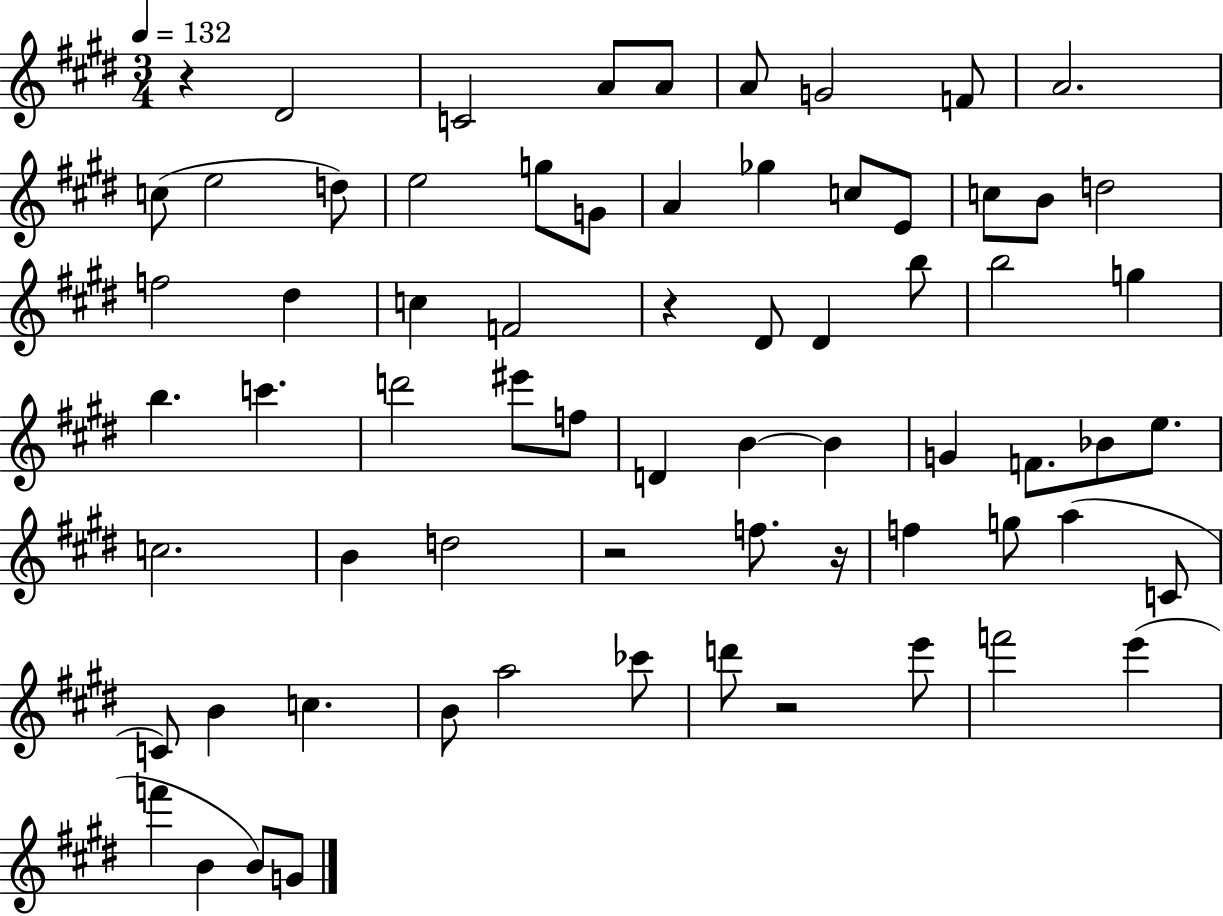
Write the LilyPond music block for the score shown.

{
  \clef treble
  \numericTimeSignature
  \time 3/4
  \key e \major
  \tempo 4 = 132
  r4 dis'2 | c'2 a'8 a'8 | a'8 g'2 f'8 | a'2. | \break c''8( e''2 d''8) | e''2 g''8 g'8 | a'4 ges''4 c''8 e'8 | c''8 b'8 d''2 | \break f''2 dis''4 | c''4 f'2 | r4 dis'8 dis'4 b''8 | b''2 g''4 | \break b''4. c'''4. | d'''2 eis'''8 f''8 | d'4 b'4~ b'4 | g'4 f'8. bes'8 e''8. | \break c''2. | b'4 d''2 | r2 f''8. r16 | f''4 g''8 a''4( c'8 | \break c'8) b'4 c''4. | b'8 a''2 ces'''8 | d'''8 r2 e'''8 | f'''2 e'''4( | \break f'''4 b'4 b'8) g'8 | \bar "|."
}